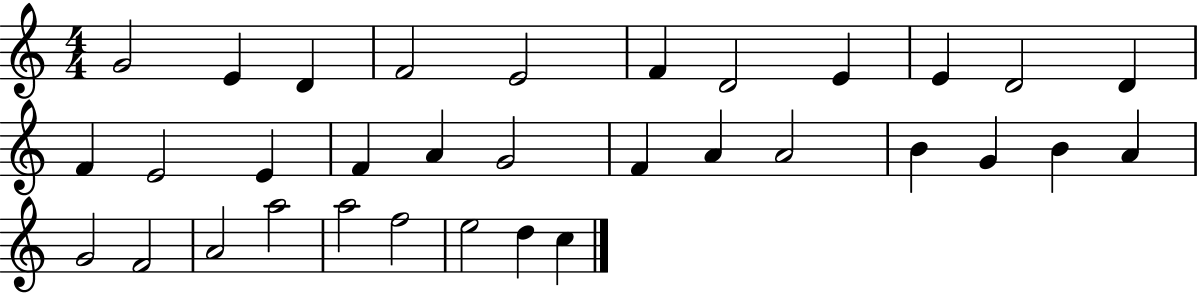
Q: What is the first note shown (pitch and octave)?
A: G4